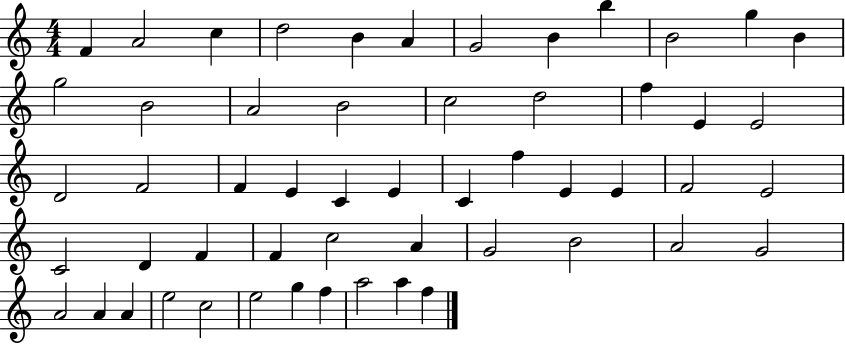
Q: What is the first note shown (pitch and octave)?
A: F4